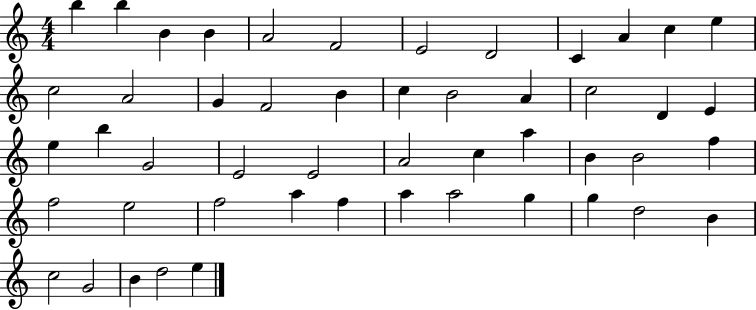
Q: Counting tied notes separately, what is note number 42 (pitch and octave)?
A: G5